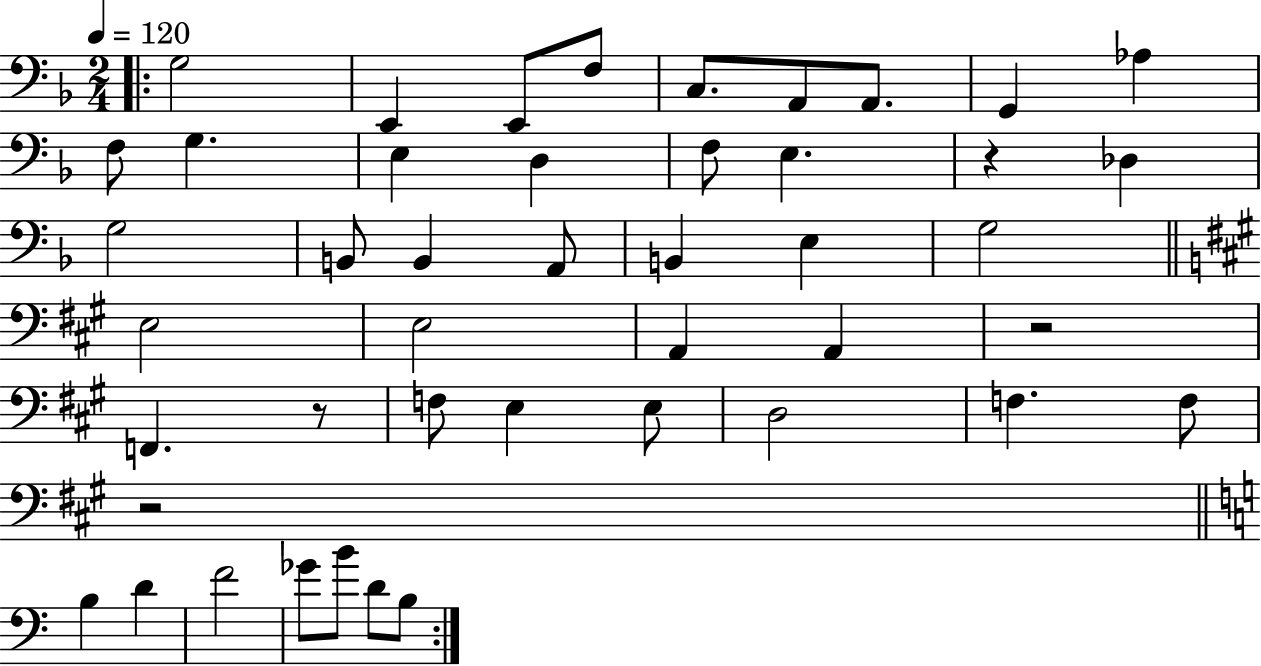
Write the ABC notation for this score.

X:1
T:
M:2/4
L:1/8
Q:1/4=120
K:F clef=bass
|: G,4 | E,,2 E,, F, | C,3/2 A,, A,,3/2 | G,,2 _A,2 |
F, G,3 | E,2 D,2 | F, E,3 | z2 _D,2 |
G,4 | =B,, =B,,2 A,, | =B,,2 E,2 | G,4 ||
K:A clef=bass
E,4 | E,4 | A,,2 A,,2 | z4 |
=F,,3 z | =F, E,2 E, | D,4 | =F,3 =F, |
z4 ||
K:C clef=bass
B,2 D2 | F4 | _G B D B, :|